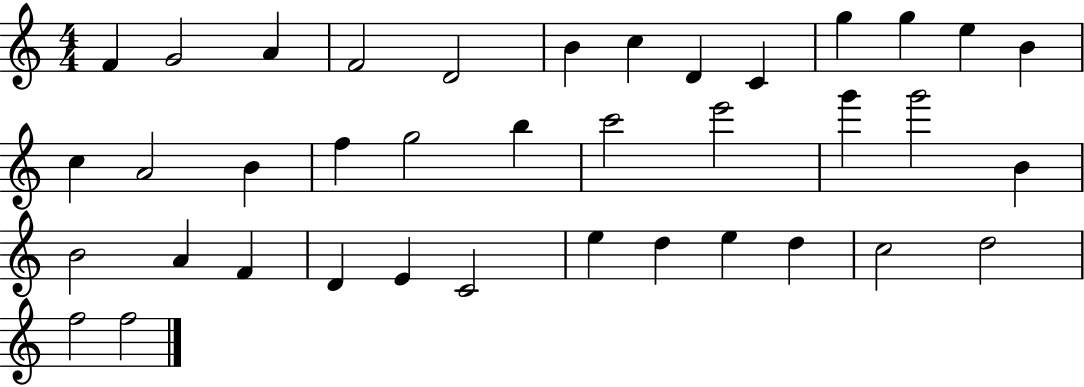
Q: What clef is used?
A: treble